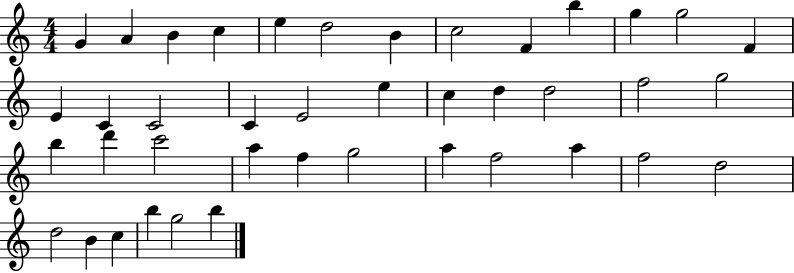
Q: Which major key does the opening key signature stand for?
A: C major